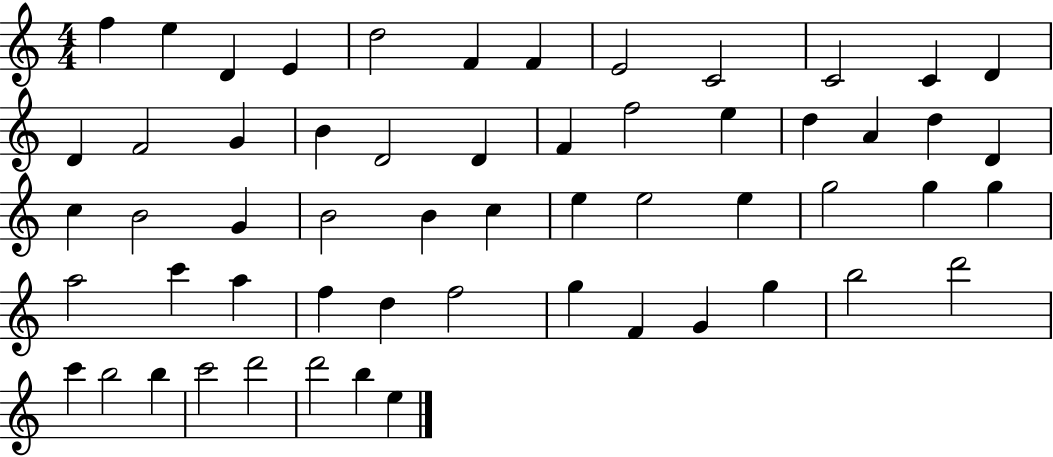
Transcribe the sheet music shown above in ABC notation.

X:1
T:
M:4/4
L:1/8
K:C
f2 e2 D2 E2 | d4 F2 F2 | E4 C4 | C4 C2 D2 |
D2 F4 G2 | B2 D4 D2 | F2 f4 e2 | d2 A2 d2 D2 |
c2 B4 G2 | B4 B2 c2 | e2 e4 e2 | g4 g2 g2 |
a4 c'2 a2 | f2 d2 f4 | g2 F2 G2 g2 | b4 d'4 |
c'2 b4 b2 | c'4 d'4 | d'4 b2 e2 |]